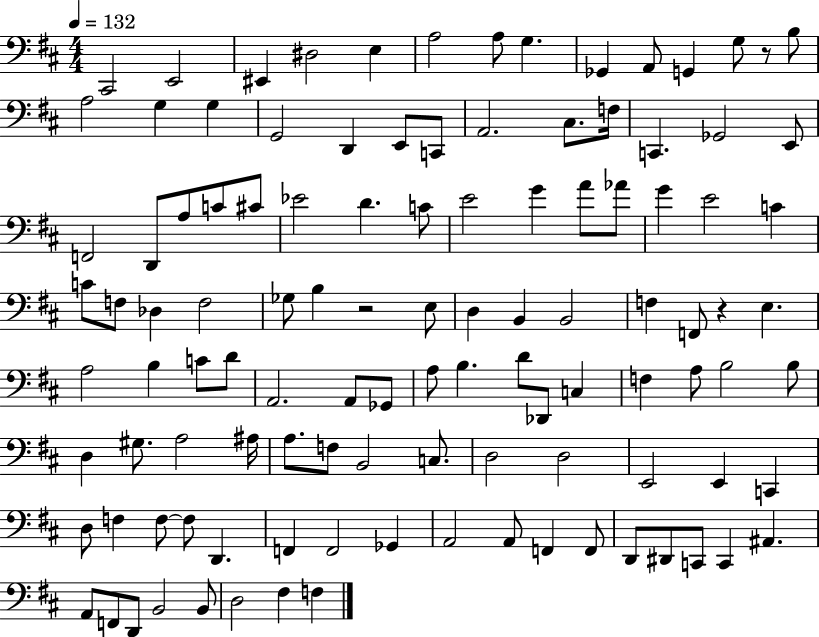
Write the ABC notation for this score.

X:1
T:
M:4/4
L:1/8
Q:1/4=132
K:D clef=bass
C,,4 E,,4 | ^E,,2 ^D,4 =E,2 | A,4 A, G,3 | _G,,2 A,, =G,,2 =G, z B, |
A,4 G,2 G,2 | G,,4 D,,2 E,, =C,, | A,,6 C,3/2 =F,/2 | =C,,3 _G,,4 E,, |
=F,,4 D,, A, =C ^C | _E4 D3 =C | E4 G2 A _A | G2 E4 =C2 |
=C =F, _D,2 =F,4 | _G, B,2 z4 E, | D,2 B,,2 B,,4 | =F,2 =F,, z2 E,3 |
A,4 B,2 =C D | A,,6 A,, _G,, | A, B,3 D _D,, =C,2 | =F,2 A, B,4 B, |
D,2 ^G,3/2 A,4 ^A,/2 | A,3/2 =F, B,,4 =C,3/2 | D,4 D,4 | E,,4 E,,2 =C,,2 |
D, =F,2 =F,- =F, D,,3 | =F,,2 =F,,4 _G,,2 | A,,4 A,, =F,,2 =F,, | D,, ^D,, =C,, =C,,2 ^A,,3 |
A,, =F,, D,, B,,4 B,, | D,4 F,2 =F,2 |]